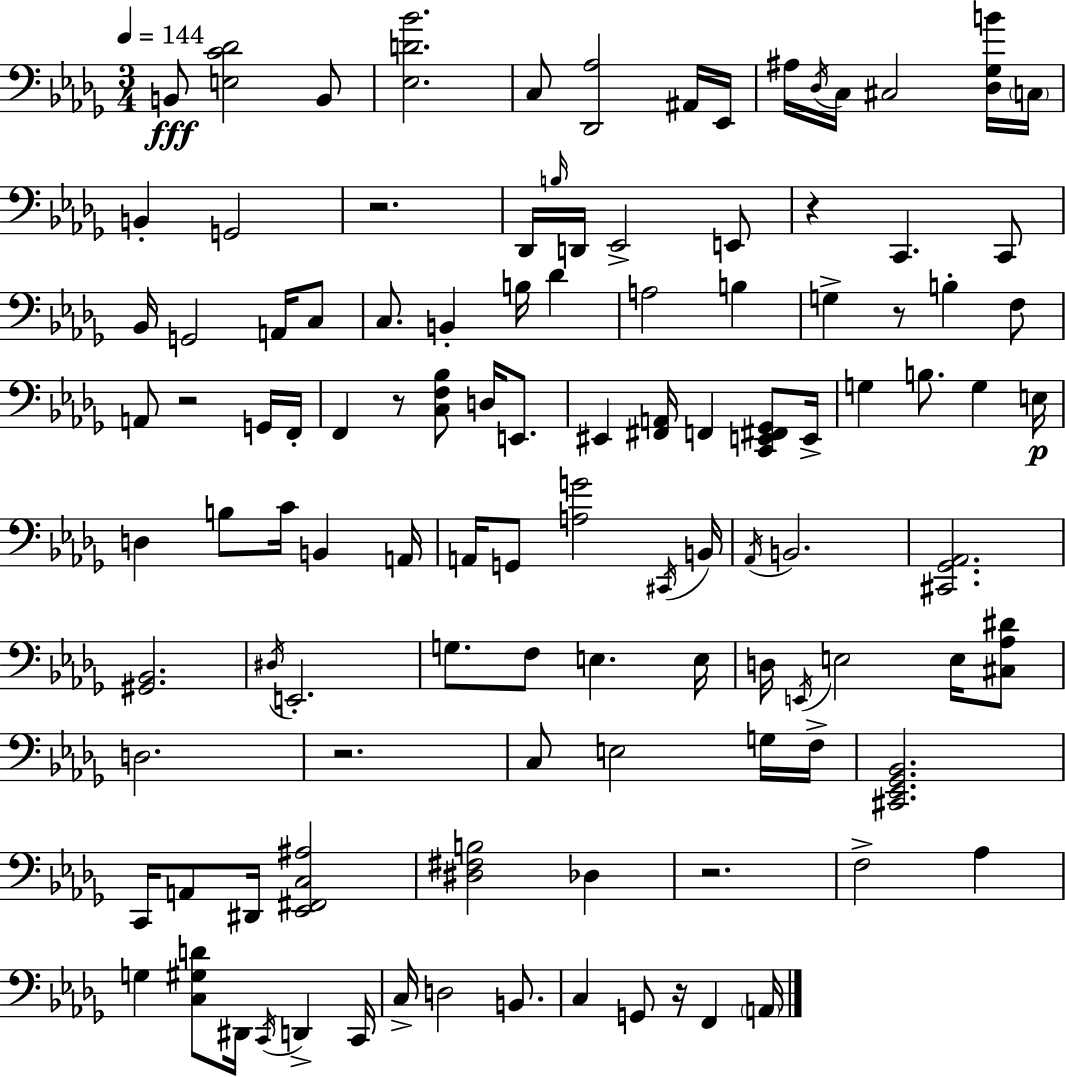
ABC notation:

X:1
T:
M:3/4
L:1/8
Q:1/4=144
K:Bbm clef=bass
!fff!=B,, [=E,CD]4 =B,, | [E,=DB]6 | C, [D,,A,]4 ^A,,/2 E,,/2 | ^A,/2 {/D,/2} C,/2 ^C,4 [D,G,=B]/2 =C,/2 |
.=B,,2 =G,,4 | z6 | D,,/2 {=B,/2} =D,,/2 !accent!E,,4 =E,, | z2 C,,3 C,, |
B,,/2 =G,,4 =A,,/2 C, | C,3/2 .=B,,2 =B,/2 D2 | =A,4 =B,2 | !accent!=G,2 z .=B,2 F, |
=A,, z4 =G,,/2 .F,,/2 | F,,2 z [C,F,B,] =D,/2 =E,,3/2 | ^E,,2 [^F,,=A,,]/2 =F,,2 [C,,=E,,^F,,G,,] !accent!=E,,/2 | =G,2 =B,3/2 =G,2 !p!=E,/2 |
=D,2 =B, C/2 =B,,2 =A,,/2 | =A,,/2 =G,, [=A,=G]4 {/^C,,/2} =B,,/2 | {/A,,/2} =B,,6 | [^C,,G,,A,,]6 |
[^G,,B,,]6 | {/^D,/2} .=E,,6 | =G,3/2 F, =E,3 =E,/2 | =D,/2 {/=E,,/2} =E,4 =E,/2 [^C,A,^D] |
=D,6 | z6 | C, =E,4 =G,/2 !accent!F,/2 | [^C,,E,,G,,B,,]6 |
C,,/2 =A,, ^D,,/2 [E,,^F,,C,^A,]4 | [^D,^F,=B,]4 _D,2 | z6 | !accent!F,4 A,2 |
=G,2 [C,^G,=D] ^D,,/2 {/C,,/2} !accent!=D,,2 C,,/2 | !accent!C,/2 =D,4 =B,,3/2 | C,2 =G,, z/2 F,,2 =A,,/2 |]